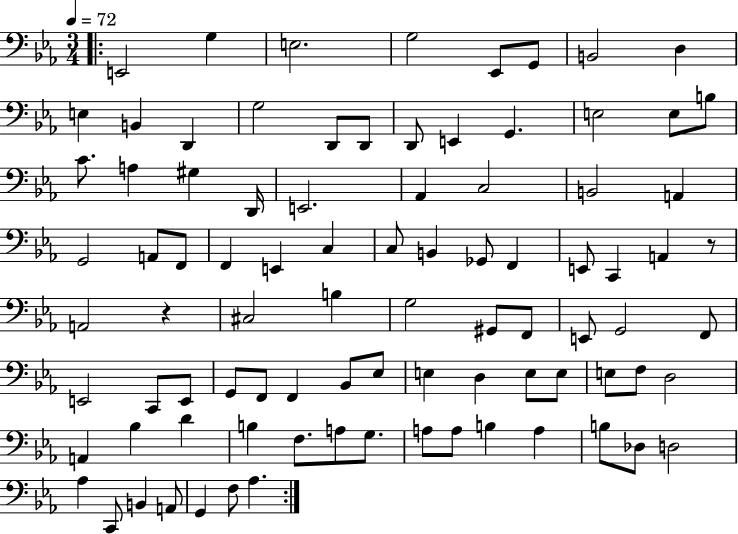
E2/h G3/q E3/h. G3/h Eb2/e G2/e B2/h D3/q E3/q B2/q D2/q G3/h D2/e D2/e D2/e E2/q G2/q. E3/h E3/e B3/e C4/e. A3/q G#3/q D2/s E2/h. Ab2/q C3/h B2/h A2/q G2/h A2/e F2/e F2/q E2/q C3/q C3/e B2/q Gb2/e F2/q E2/e C2/q A2/q R/e A2/h R/q C#3/h B3/q G3/h G#2/e F2/e E2/e G2/h F2/e E2/h C2/e E2/e G2/e F2/e F2/q Bb2/e Eb3/e E3/q D3/q E3/e E3/e E3/e F3/e D3/h A2/q Bb3/q D4/q B3/q F3/e. A3/e G3/e. A3/e A3/e B3/q A3/q B3/e Db3/e D3/h Ab3/q C2/e B2/q A2/e G2/q F3/e Ab3/q.